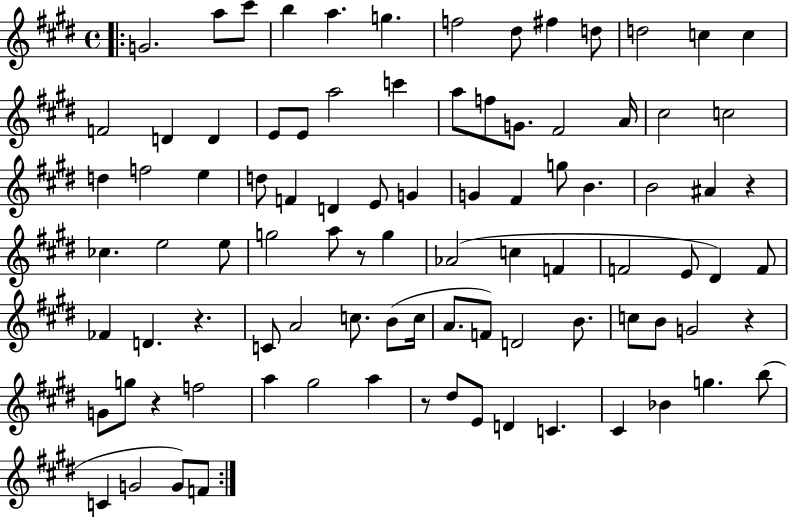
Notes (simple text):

G4/h. A5/e C#6/e B5/q A5/q. G5/q. F5/h D#5/e F#5/q D5/e D5/h C5/q C5/q F4/h D4/q D4/q E4/e E4/e A5/h C6/q A5/e F5/e G4/e. F#4/h A4/s C#5/h C5/h D5/q F5/h E5/q D5/e F4/q D4/q E4/e G4/q G4/q F#4/q G5/e B4/q. B4/h A#4/q R/q Cb5/q. E5/h E5/e G5/h A5/e R/e G5/q Ab4/h C5/q F4/q F4/h E4/e D#4/q F4/e Fb4/q D4/q. R/q. C4/e A4/h C5/e. B4/e C5/s A4/e. F4/e D4/h B4/e. C5/e B4/e G4/h R/q G4/e G5/e R/q F5/h A5/q G#5/h A5/q R/e D#5/e E4/e D4/q C4/q. C#4/q Bb4/q G5/q. B5/e C4/q G4/h G4/e F4/e